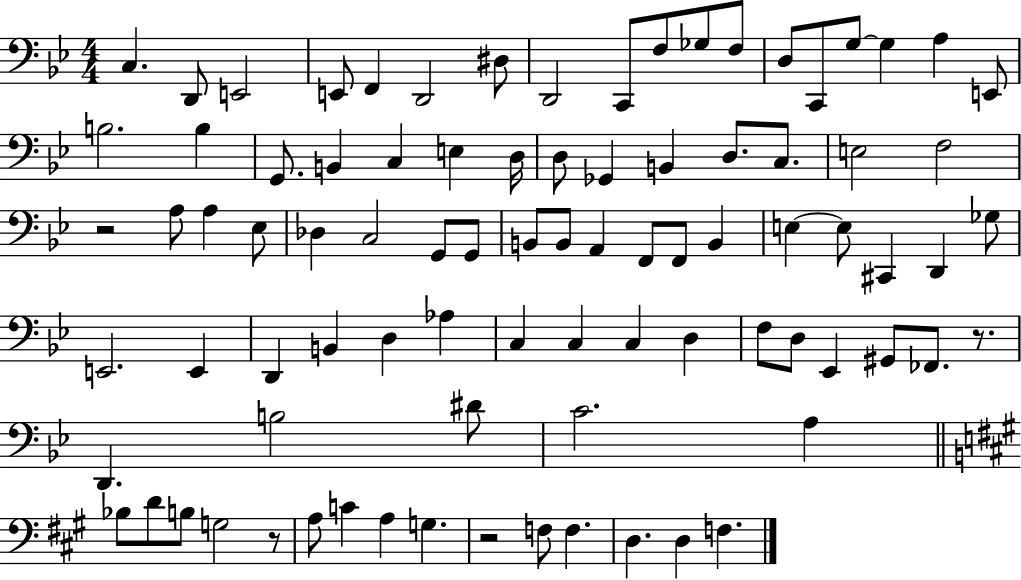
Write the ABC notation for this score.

X:1
T:
M:4/4
L:1/8
K:Bb clef=bass
C,3 D,, =E,,4 | =E,, F,,2 D,,4 ^D, | D,,4 C,, F, _G, F, | D, C,, G,- G,2 A,2 =E,, |
=B,6 =B,2 | G,,3/2 =B,,2 C,2 =E,2 D,/2 | D, _G,,2 =B,,2 D,3/2 C,3/2 | =E,4 F,4 |
z4 A, A,2 E, | _D,2 C,4 G,, G,, | =B,, =B,, A,,2 F,, F,, =B,,2 | =E,2- =E, ^C,,2 D,,2 _G, |
=E,,6 =E,,2 | D,,2 =B,,2 D,2 _A,2 | C,2 C,2 C,2 D,2 | F, D, E,,2 ^G,, _F,,3/2 z3/2 |
D,,3 =B,4 ^D | C6 A,2 ||
K:A clef=bass
_B, D =B, =G,4 z | A, =C2 A,2 =G,3 | z4 =F, =F,3 | D,3 D,2 =F,3 |]